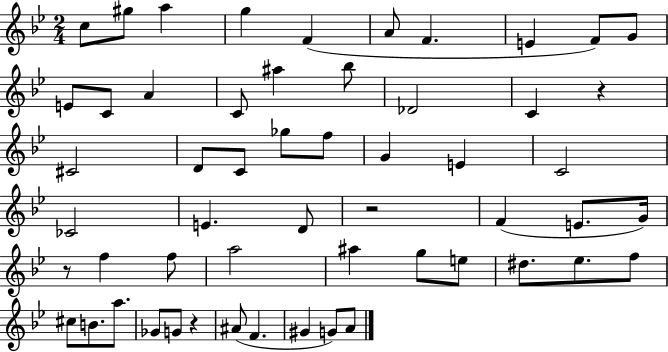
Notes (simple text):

C5/e G#5/e A5/q G5/q F4/q A4/e F4/q. E4/q F4/e G4/e E4/e C4/e A4/q C4/e A#5/q Bb5/e Db4/h C4/q R/q C#4/h D4/e C4/e Gb5/e F5/e G4/q E4/q C4/h Cb4/h E4/q. D4/e R/h F4/q E4/e. G4/s R/e F5/q F5/e A5/h A#5/q G5/e E5/e D#5/e. Eb5/e. F5/e C#5/e B4/e. A5/e. Gb4/e G4/e R/q A#4/e F4/q. G#4/q G4/e A4/e